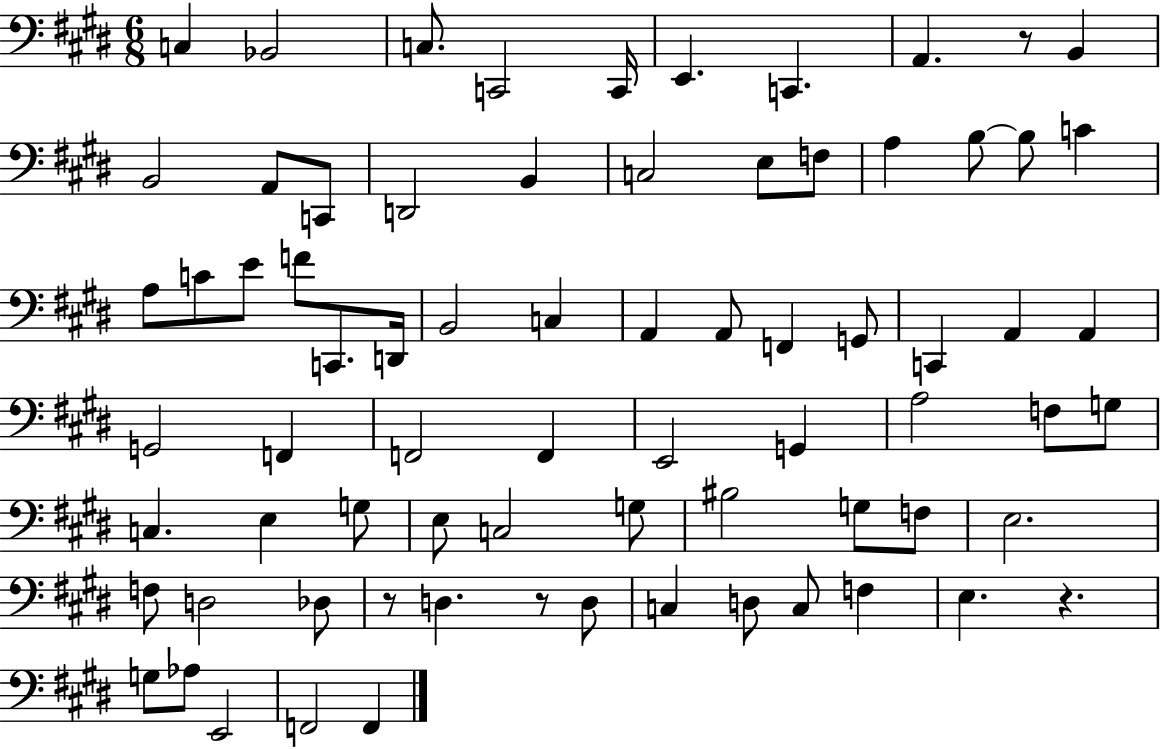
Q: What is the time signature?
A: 6/8